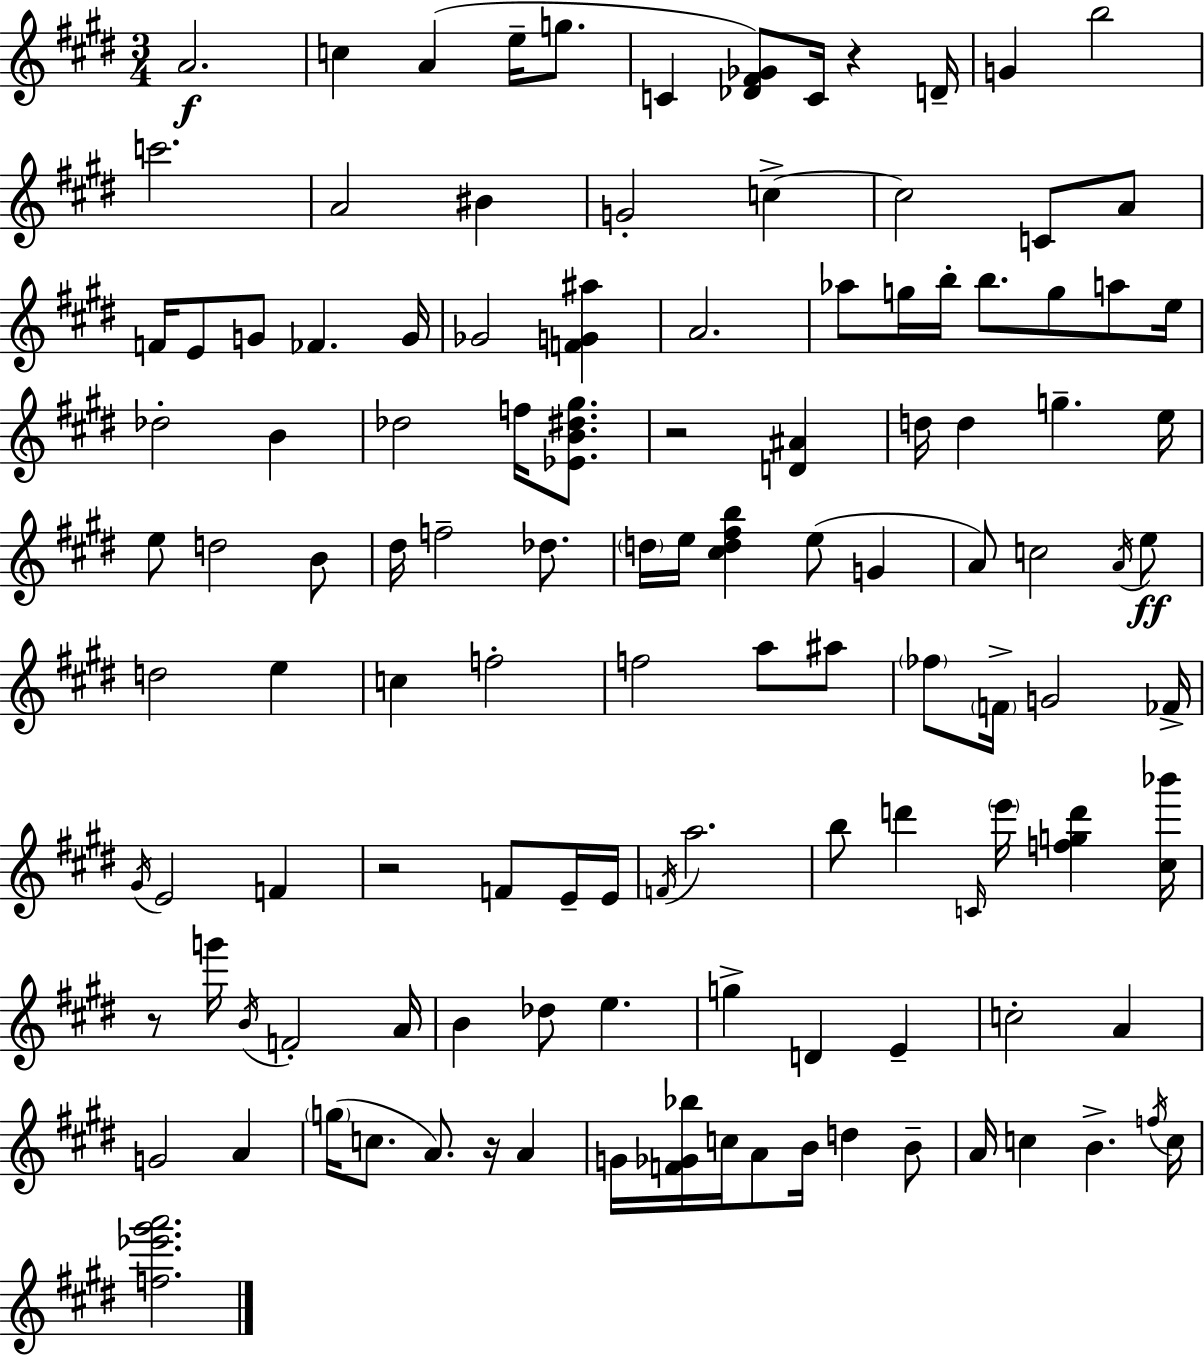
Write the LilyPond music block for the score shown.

{
  \clef treble
  \numericTimeSignature
  \time 3/4
  \key e \major
  a'2.\f | c''4 a'4( e''16-- g''8. | c'4 <des' fis' ges'>8) c'16 r4 d'16-- | g'4 b''2 | \break c'''2. | a'2 bis'4 | g'2-. c''4->~ | c''2 c'8 a'8 | \break f'16 e'8 g'8 fes'4. g'16 | ges'2 <f' g' ais''>4 | a'2. | aes''8 g''16 b''16-. b''8. g''8 a''8 e''16 | \break des''2-. b'4 | des''2 f''16 <ees' b' dis'' gis''>8. | r2 <d' ais'>4 | d''16 d''4 g''4.-- e''16 | \break e''8 d''2 b'8 | dis''16 f''2-- des''8. | \parenthesize d''16 e''16 <cis'' d'' fis'' b''>4 e''8( g'4 | a'8) c''2 \acciaccatura { a'16 } e''8\ff | \break d''2 e''4 | c''4 f''2-. | f''2 a''8 ais''8 | \parenthesize fes''8 \parenthesize f'16-> g'2 fes'16-> | \break \acciaccatura { gis'16 } e'2 f'4 | r2 f'8 e'16-- e'16 | \acciaccatura { f'16 } a''2. | b''8 d'''4 \grace { c'16 } \parenthesize e'''16 <f'' g'' d'''>4 <cis'' bes'''>16 | \break r8 g'''16 \acciaccatura { b'16 } f'2-. a'16 | b'4 des''8 e''4. | g''4-> d'4 e'4-- | c''2-. a'4 | \break g'2 a'4 | \parenthesize g''16( c''8. a'8.) r16 a'4 | g'16 <f' ges' bes''>16 c''16 a'8 b'16 d''4 b'8-- | a'16 c''4 b'4.-> \acciaccatura { f''16 } c''16 | \break <f'' ees''' gis''' a'''>2. | \bar "|."
}